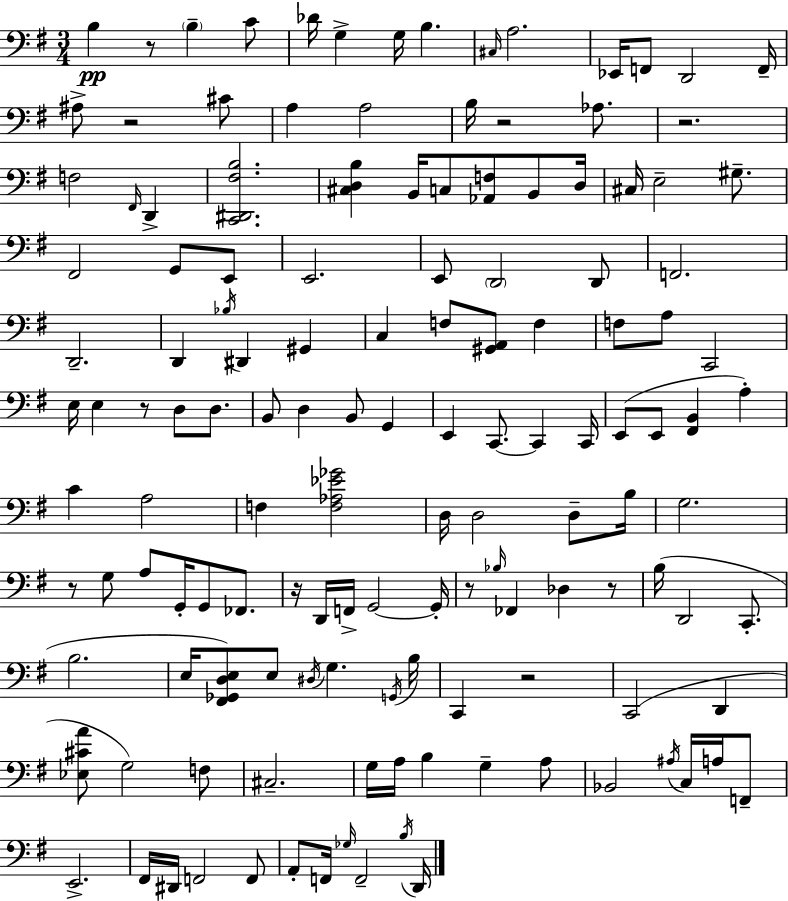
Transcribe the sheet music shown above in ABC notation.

X:1
T:
M:3/4
L:1/8
K:G clef=bass
!pp!B,2 z !tenuto!B,2 C | _D/2 !accent!G,2 G,/2 B,3 | {^C,/2} A,6 | _E,,/2 =F,, D,,4 !tenuto!=F,,/2 |
!accent!^A, z4 ^C | A,2 A,4 | B,/2 z4 _A,3/2 | z6 |
=F,4 {^F,,/2} !accent!D,,2 | [C,,^D,,F,B,]6 | [^C,D,B,]2 B,,/2 =C, [_A,,=F,] B,, D,/2 | ^C,/2 !tenuto!E,4 !tenuto!^G,3/2 |
F,,4 G,, E,, | E,,6 | E,, D,,4 D,, | =F,,6 |
!tenuto!D,,6 | D,,2 {/_B,/2} ^D,,2 ^G,,2 | C,2 =F, [^G,,A,,] =F,2 | =F, A, C,,4 |
E,/2 E,2 z D, D,3/2 | B,, D,2 B,, G,,2 | E,,2 C,,3/2- C,,2 C,,/2 | (E,, E,, [F,,B,,]2 .A,2) |
C2 A,4 | =F,2 [=F,_A,_E_G]4 | D,/2 D,4 !tenuto!D, B,/2 | G,6 |
z G, A, .G,,/2 G,, _F,,3/2 | z/2 D,,/2 !accent!=F,,/2 G,,4- .G,,/2 | z {_B,/2} _F,,2 _D,2 z | (B,/2 D,,4 .C,,3/2 |
B,6 | E,/2 [F,,_G,,D,E,]) E, {/^D,/2} =G,3 {/=G,,/2} B,/2 | C,,2 z4 | (C,,4 D,,2 |
[_E,^CA] G,4) =F, | !tenuto!^C,6 | G,/2 A,/2 B,2 !tenuto!G,2 A, | _B,,4 {/^A,/2} C,/2 =A,/2 !tenuto!=F,, |
!accent!E,,6 | F,,/2 ^D,,/2 =F,,4 =F,, | .A,, =F,,/2 {_G,/2} !tenuto!=F,,4 {/B,/2} D,,/2 |]